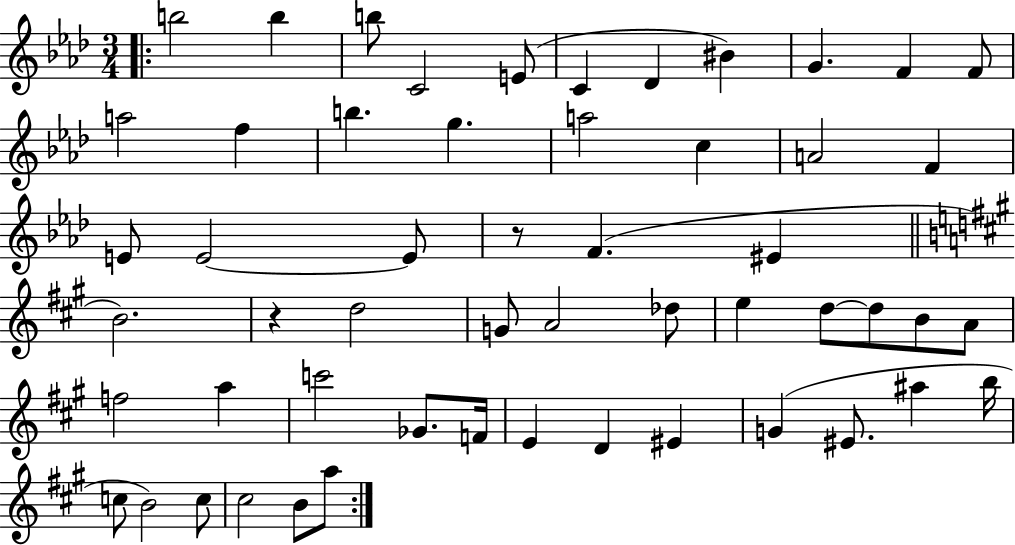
{
  \clef treble
  \numericTimeSignature
  \time 3/4
  \key aes \major
  \repeat volta 2 { \bar ".|:" b''2 b''4 | b''8 c'2 e'8( | c'4 des'4 bis'4) | g'4. f'4 f'8 | \break a''2 f''4 | b''4. g''4. | a''2 c''4 | a'2 f'4 | \break e'8 e'2~ e'8 | r8 f'4.( eis'4 | \bar "||" \break \key a \major b'2.) | r4 d''2 | g'8 a'2 des''8 | e''4 d''8~ d''8 b'8 a'8 | \break f''2 a''4 | c'''2 ges'8. f'16 | e'4 d'4 eis'4 | g'4( eis'8. ais''4 b''16 | \break c''8 b'2) c''8 | cis''2 b'8 a''8 | }
}